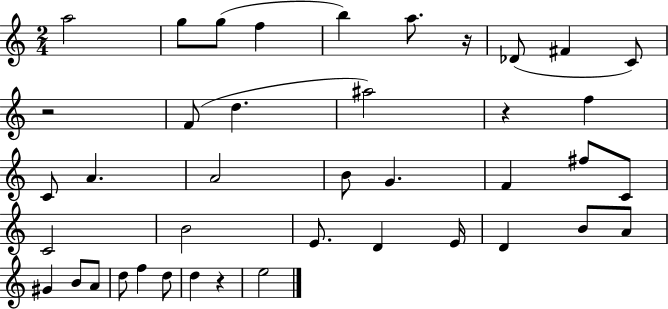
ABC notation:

X:1
T:
M:2/4
L:1/8
K:C
a4 | g (g f2 | b2) a3/2 z/2 | (_D ^F2 C) |
z4 | (F d3 | ^a4) | z2 f2 |
C A3 | A4 | B G3 | F2 ^f C |
C4 | B4 | E3/2 D2 E/2 | D2 B A |
^G2 B A | d f2 d | d2 z2 | e4 |]